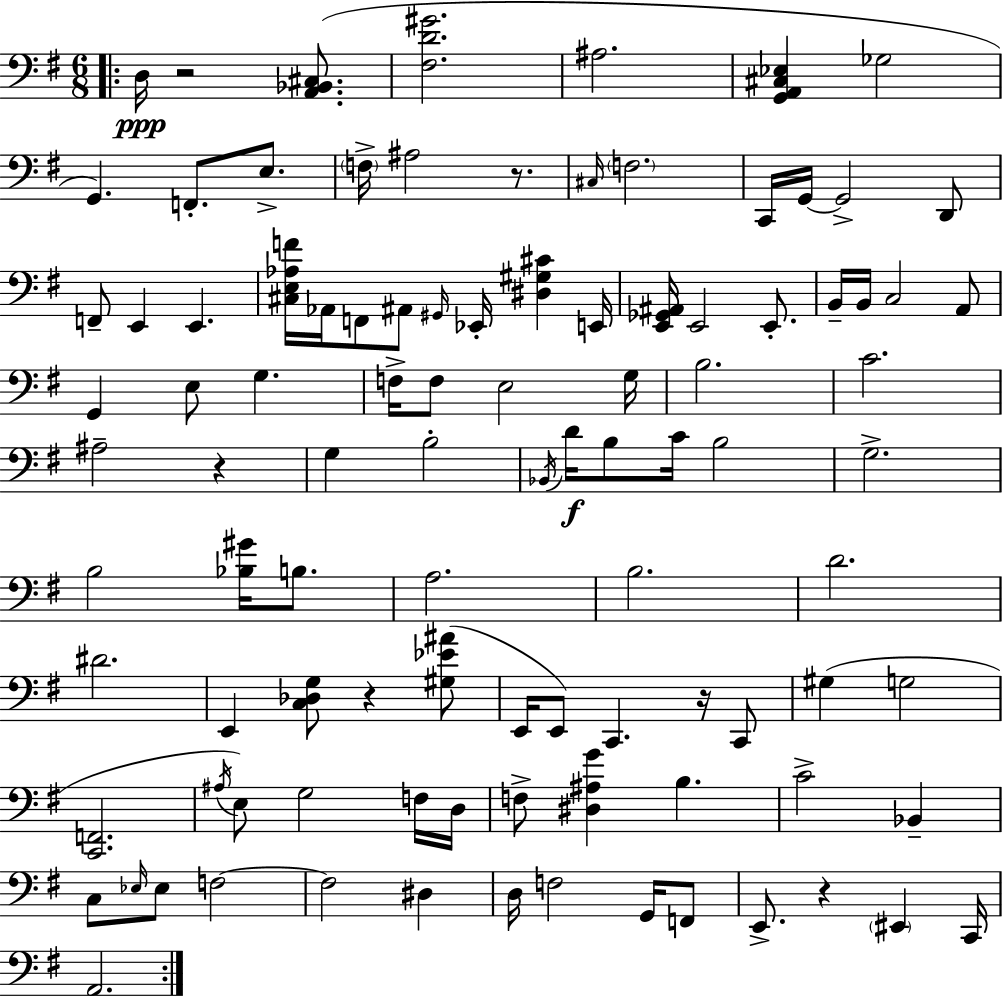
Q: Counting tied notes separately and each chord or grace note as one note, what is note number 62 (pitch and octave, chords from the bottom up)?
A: [C3,Db3,G3]